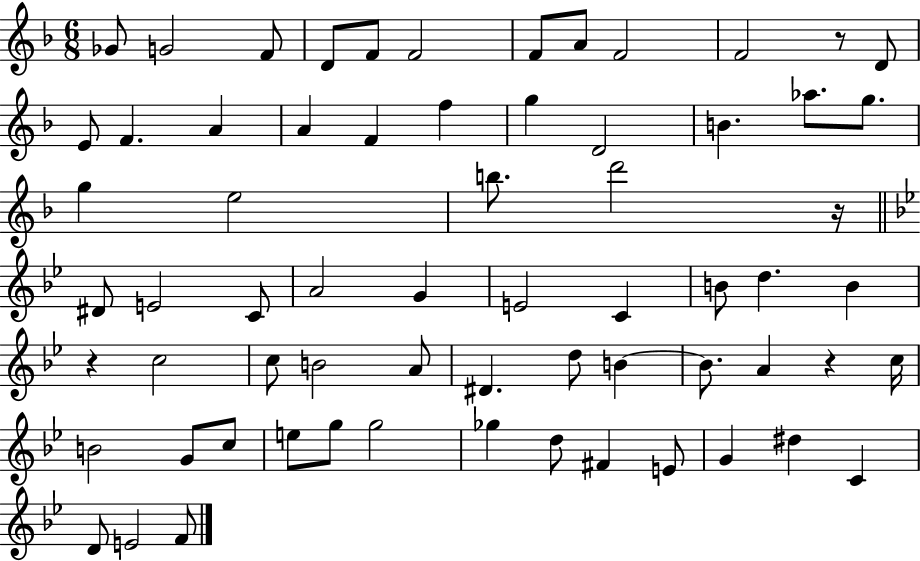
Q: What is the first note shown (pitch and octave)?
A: Gb4